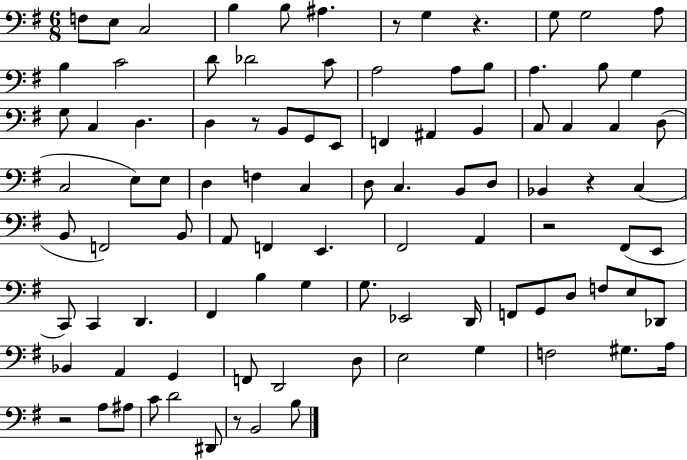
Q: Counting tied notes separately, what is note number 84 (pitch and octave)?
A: A3